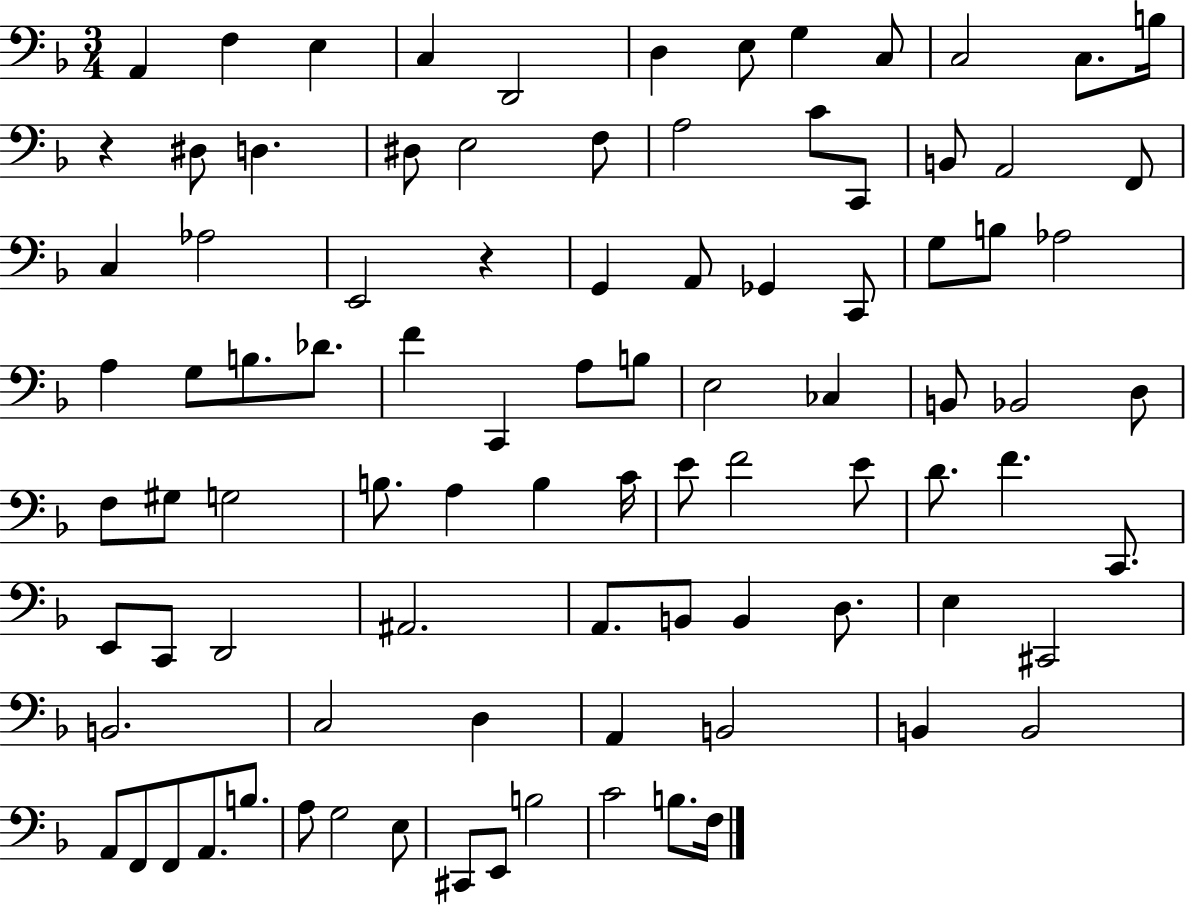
A2/q F3/q E3/q C3/q D2/h D3/q E3/e G3/q C3/e C3/h C3/e. B3/s R/q D#3/e D3/q. D#3/e E3/h F3/e A3/h C4/e C2/e B2/e A2/h F2/e C3/q Ab3/h E2/h R/q G2/q A2/e Gb2/q C2/e G3/e B3/e Ab3/h A3/q G3/e B3/e. Db4/e. F4/q C2/q A3/e B3/e E3/h Cb3/q B2/e Bb2/h D3/e F3/e G#3/e G3/h B3/e. A3/q B3/q C4/s E4/e F4/h E4/e D4/e. F4/q. C2/e. E2/e C2/e D2/h A#2/h. A2/e. B2/e B2/q D3/e. E3/q C#2/h B2/h. C3/h D3/q A2/q B2/h B2/q B2/h A2/e F2/e F2/e A2/e. B3/e. A3/e G3/h E3/e C#2/e E2/e B3/h C4/h B3/e. F3/s